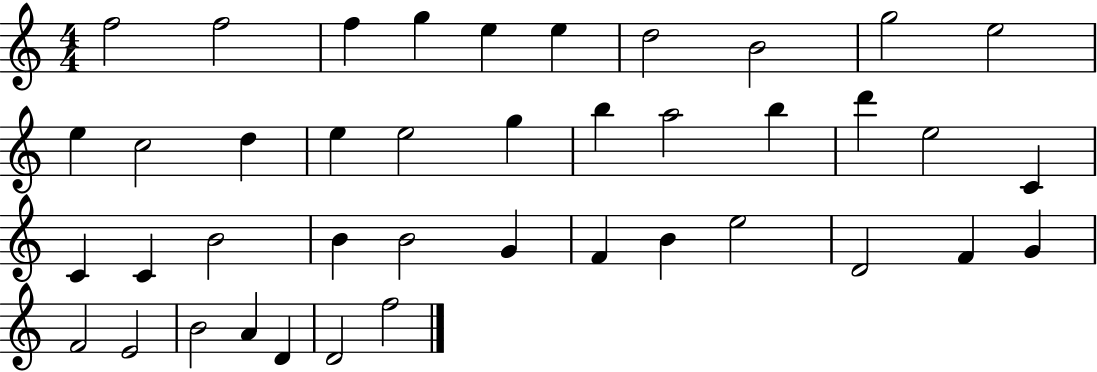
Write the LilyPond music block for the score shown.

{
  \clef treble
  \numericTimeSignature
  \time 4/4
  \key c \major
  f''2 f''2 | f''4 g''4 e''4 e''4 | d''2 b'2 | g''2 e''2 | \break e''4 c''2 d''4 | e''4 e''2 g''4 | b''4 a''2 b''4 | d'''4 e''2 c'4 | \break c'4 c'4 b'2 | b'4 b'2 g'4 | f'4 b'4 e''2 | d'2 f'4 g'4 | \break f'2 e'2 | b'2 a'4 d'4 | d'2 f''2 | \bar "|."
}